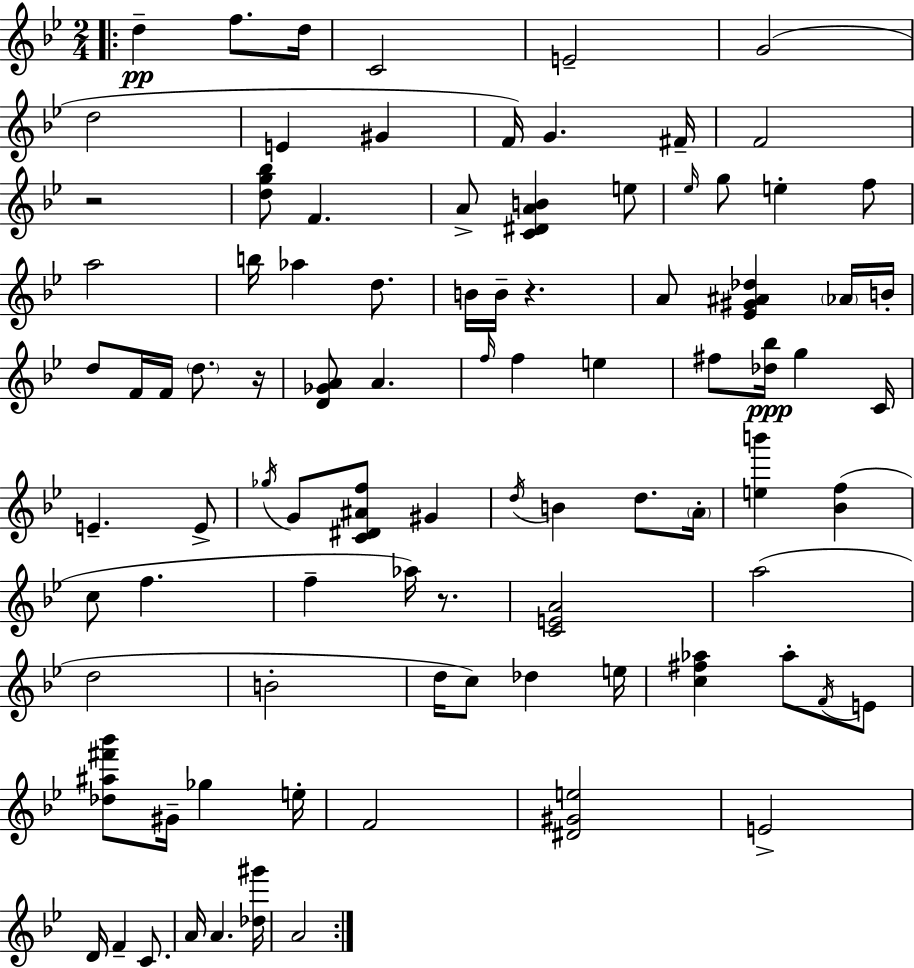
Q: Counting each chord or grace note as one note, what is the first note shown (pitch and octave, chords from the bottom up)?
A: D5